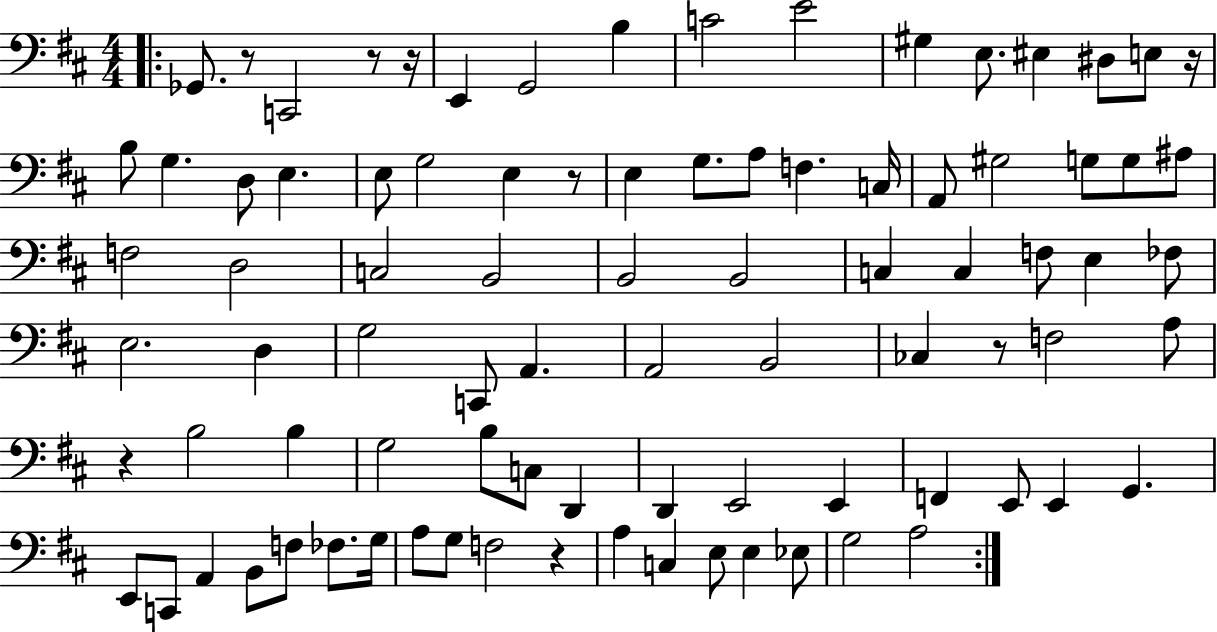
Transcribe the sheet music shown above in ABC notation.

X:1
T:
M:4/4
L:1/8
K:D clef=bass
|: _G,,3/2 z =C,,4 z z/2 | E,,2 G,,4 B,2 | =C4 E4 | ^G,2 E,3/2 ^E,2 ^D, =E, z/2 |
B, G,3 D, E,3 | E, G,4 E,2 z | E,2 G,3/2 A, =F,3 =C,/2 | A,, ^G,4 =G, =G, ^A, |
=F,4 D,4 | =C,4 B,,4 | B,,4 B,,4 | =C,2 =C,2 =F, E,2 _F, |
E,6 D,2 | G,4 =C,, A,,3 | A,,4 B,,4 | _C,2 z =F,4 A, |
z2 B,4 B,2 | G,4 B, =C, D,,2 | D,,2 E,,4 E,,2 | =F,,2 E,, E,,2 G,,3 |
E,, =C,, A,,2 B,, =F, _F,3/2 G,/2 | A, G, =F,4 z2 | A,2 =C,2 E, E,2 _E, | G,4 A,4 :|